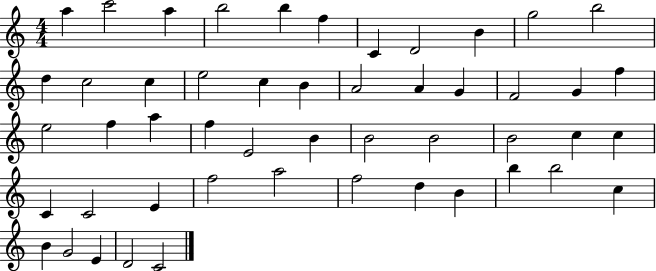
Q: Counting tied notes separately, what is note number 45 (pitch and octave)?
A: C5